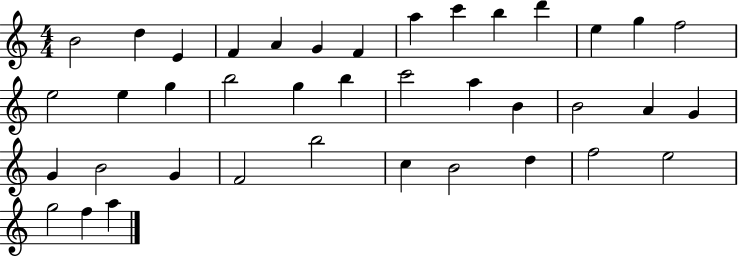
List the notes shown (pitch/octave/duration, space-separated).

B4/h D5/q E4/q F4/q A4/q G4/q F4/q A5/q C6/q B5/q D6/q E5/q G5/q F5/h E5/h E5/q G5/q B5/h G5/q B5/q C6/h A5/q B4/q B4/h A4/q G4/q G4/q B4/h G4/q F4/h B5/h C5/q B4/h D5/q F5/h E5/h G5/h F5/q A5/q